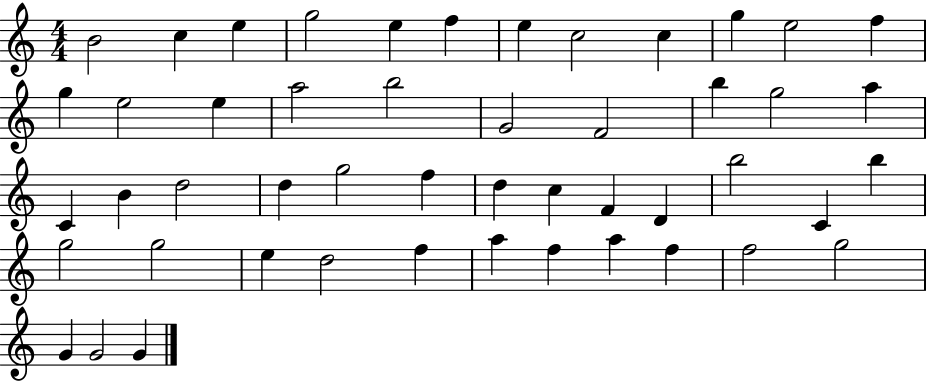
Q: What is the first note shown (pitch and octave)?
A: B4